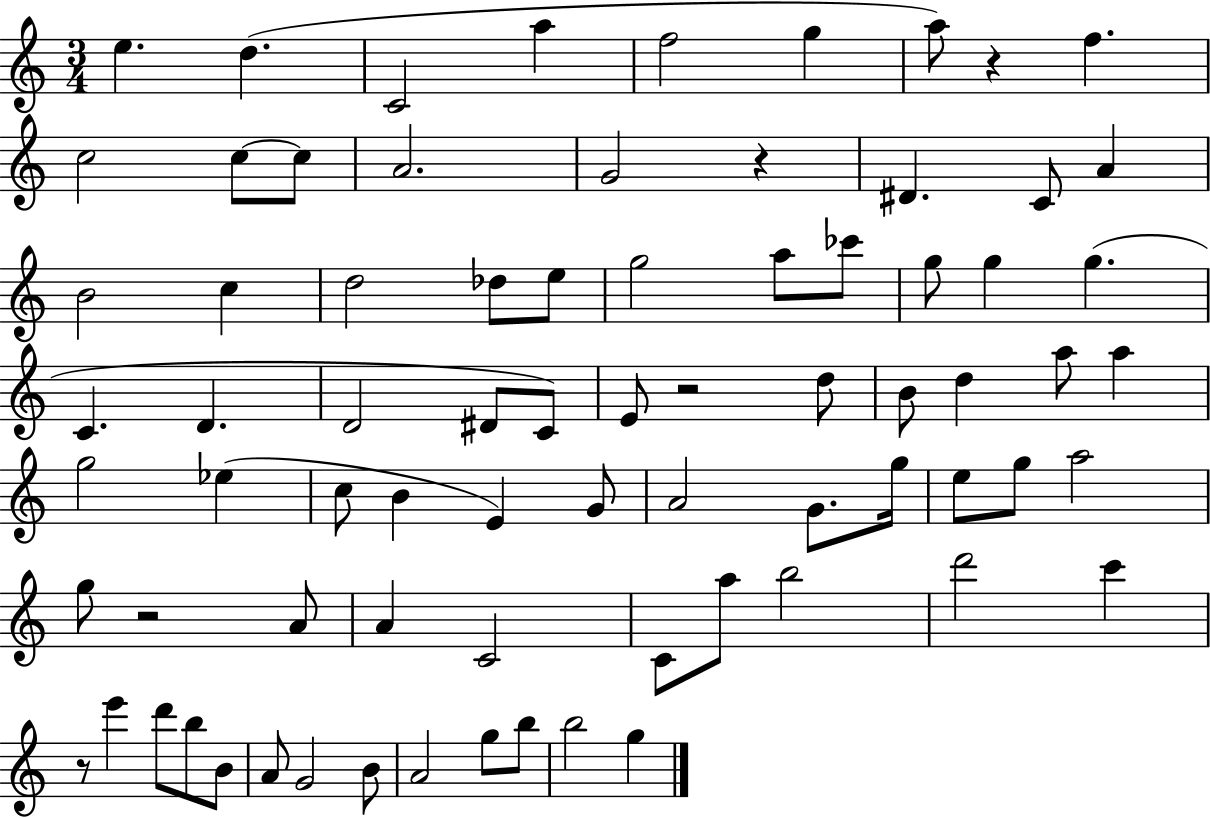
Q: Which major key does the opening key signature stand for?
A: C major